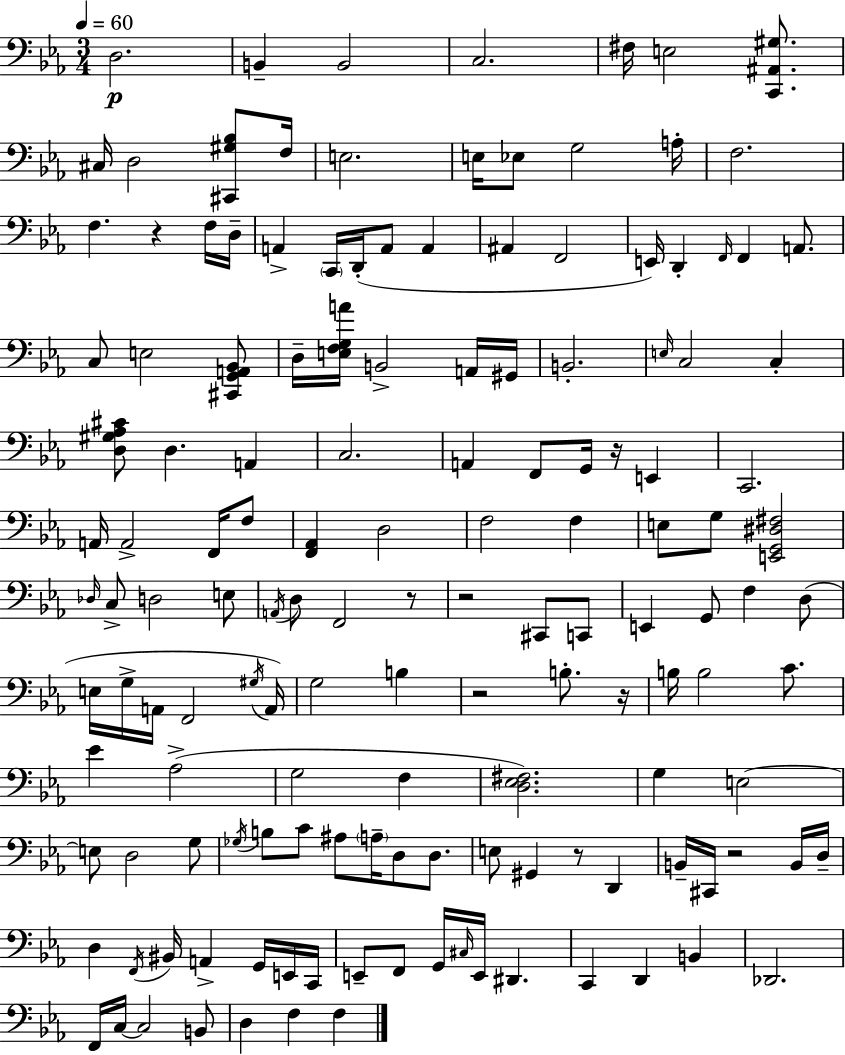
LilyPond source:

{
  \clef bass
  \numericTimeSignature
  \time 3/4
  \key c \minor
  \tempo 4 = 60
  d2.\p | b,4-- b,2 | c2. | fis16 e2 <c, ais, gis>8. | \break cis16 d2 <cis, gis bes>8 f16 | e2. | e16 ees8 g2 a16-. | f2. | \break f4. r4 f16 d16-- | a,4-> \parenthesize c,16 d,16-.( a,8 a,4 | ais,4 f,2 | e,16) d,4-. \grace { f,16 } f,4 a,8. | \break c8 e2 <cis, g, a, bes,>8 | d16-- <e f g a'>16 b,2-> a,16 gis,16 | b,2.-. | \grace { e16 } c2 c4-. | \break <d gis aes cis'>8 d4. a,4 | c2. | a,4 f,8 g,16 r16 e,4 | c,2. | \break a,16 a,2-> f,16 f8 | <f, aes,>4 d2 | f2 f4 | e8 g8 <e, g, dis fis>2 | \break \grace { des16 } c8-> d2 e8 | \acciaccatura { a,16 } d8 f,2 r8 | r2 cis,8 c,8 | e,4 g,8 f4 d8( | \break e16 g16-> a,16 f,2 \acciaccatura { gis16 }) a,16 | g2 b4 | r2 b8.-. r16 | b16 b2 c'8. | \break ees'4 aes2->( | g2 f4 | <d ees fis>2.) | g4 e2~ | \break e8 d2 g8 | \acciaccatura { ges16 } b8 c'8 ais8 \parenthesize a16-- d8 d8. | e8 gis,4 r8 d,4 | b,16-- cis,16 r2 b,16 d16-- | \break d4 \acciaccatura { f,16 } bis,16 a,4-> g,16 e,16 c,16 | e,8-- f,8 g,16 \grace { cis16 } e,16 dis,4. | c,4 d,4 b,4 | des,2. | \break f,16 c16~ c2 b,8 | d4 f4 f4 | \bar "|."
}